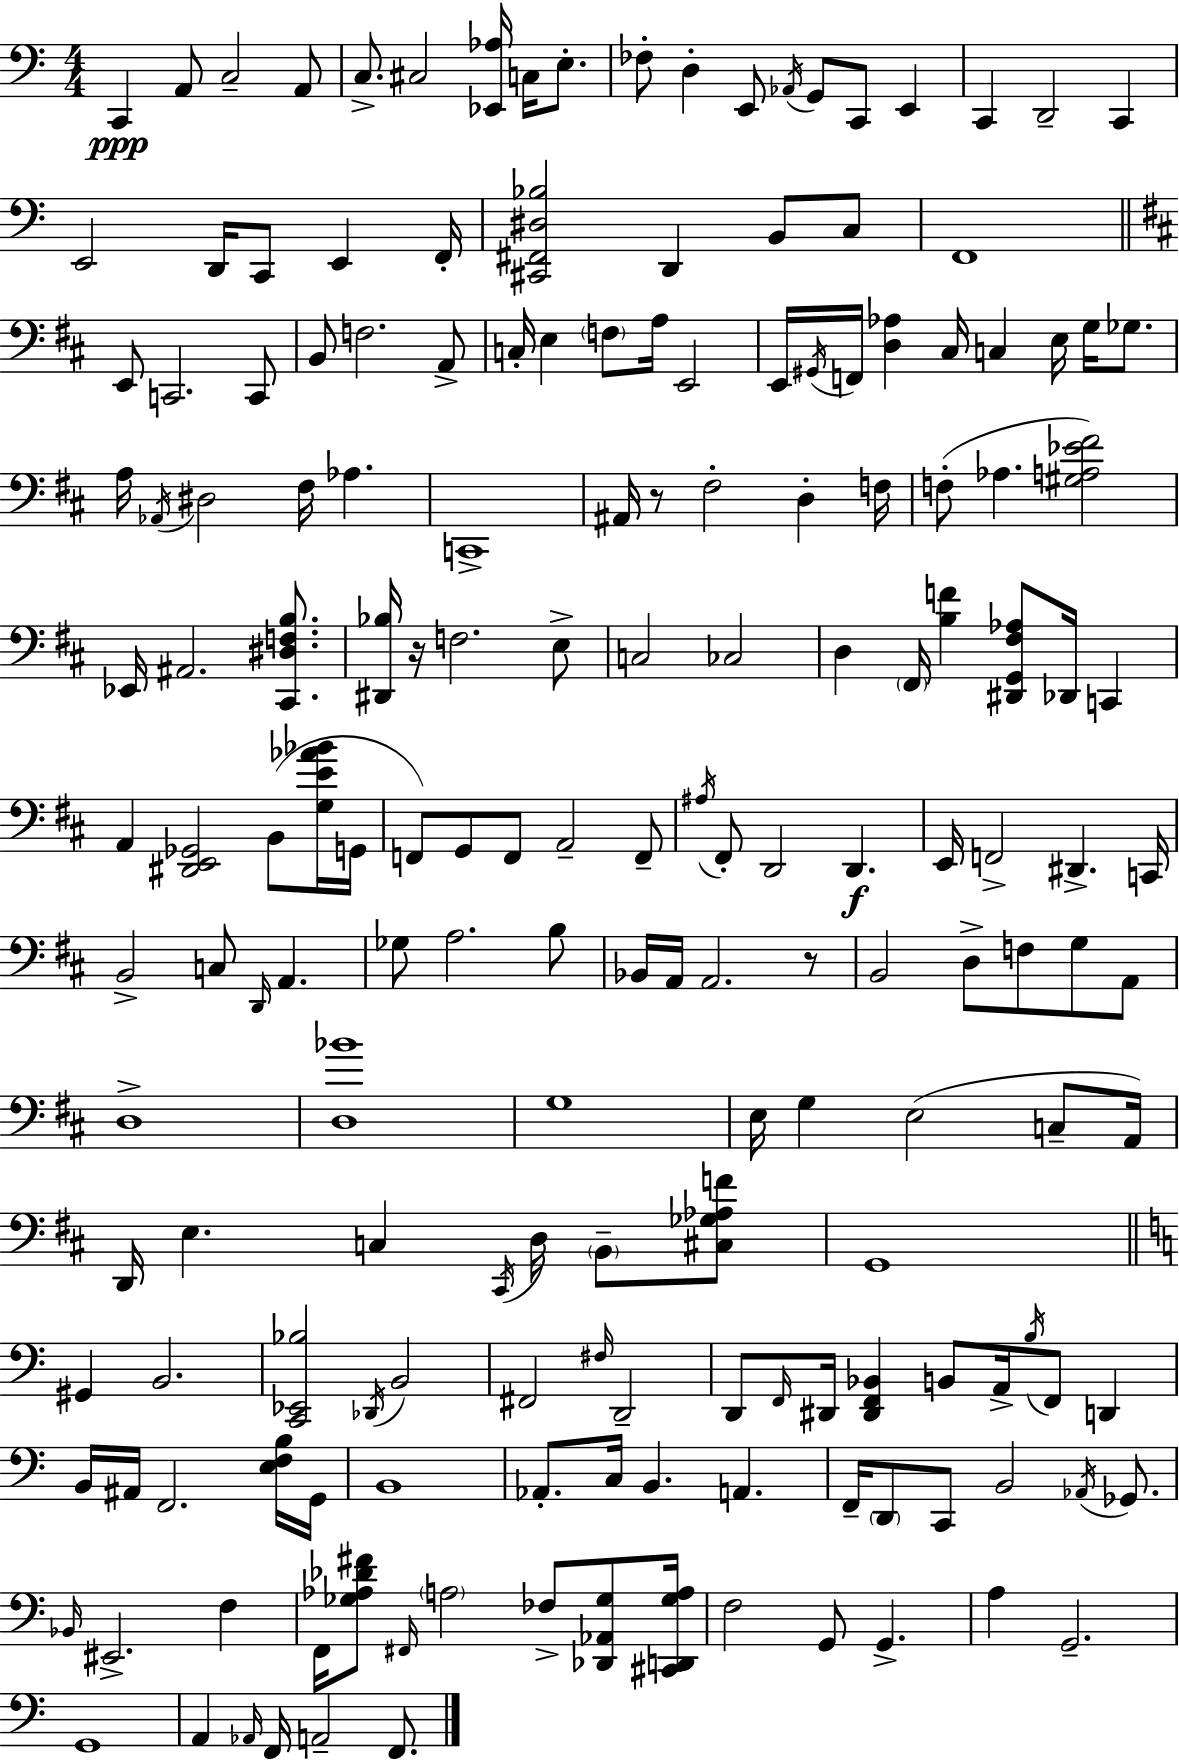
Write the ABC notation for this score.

X:1
T:
M:4/4
L:1/8
K:Am clef=bass
!ppp!C,,2 A,, !tenuto!C,4 A,, | !accent!C,3/2 ^C,4 [_E,,_A,]/2 =C,/2 .=E,3/2 | ._F, .D,2 E,, {/_A,,/2} G,, C,, E,,2 | C,,2 !tenuto!D,,4 C,,2 |
E,,4 D,,/2 C,, E,,2 .F,,/2 | [^C,,^F,,^D,_B,]4 =D,,2 =B,, =C, | F,,8 ||
K:D clef=bass
E,, =C,,6 =C,, | B,, =F,6 !accent!A,, | .=C,/2 E,2 =F, A,/2 E,,4 | E,,/2 {/^G,,/2} =F,,/2 [D,_A,]2 C,/2 =C,2 E,/2 =G,/2 _G,3/2 |
A,/2 {/_A,,/2} ^D,4 F,/2 _A,3 | !accent!=C,,8 | ^A,,/2 z .F,4 .D,2 =F,/2 | (.=F, _A,3 [^G,=A,_E^F]4) |
_E,,/2 ^A,,6 [C,,^D,=F,B,]3/2 | [^D,,_B,]/2 z/2 =F,6 !accent!E, | =C,4 _C,4 | D,2 F,,/2 [B,=F]2 [^D,,G,,^F,_A,] _D,,/2 =C,,2 |
A,,2 [^D,,E,,_G,,]4 (B,, [=G,E_A_B]/2 =G,,/2 | =F,,) G,, =F,, !tenuto!A,,4 !tenuto!=F,, | {/^A,/2} .F,, D,,4 !f!D,,3 | E,,/2 !accent!=F,,4 !accent!^D,,3 =C,,/2 |
!accent!B,,4 =C, {D,,/2} A,,3 | _G, A,6 B, | _B,,/2 A,,/2 A,,6 z | B,,4 !accent!D, =F, G, A,, |
!accent!D,8 | [D,_B]8 | G,8 | E,/2 G,2 (E,4 !tenuto!=C, A,,/2) |
D,,/2 E,3 =C,2 {/^C,,/2} D,/2 !tenuto!B,, [^C,_G,_A,=F] | G,,8 ||
K:C clef=bass
^G,,2 B,,6 | [C,,_E,,_B,]4 {/_D,,/2} =B,,4 | ^F,,4 {^F,/2} !tenuto!D,,4 | D,, {F,,/2} ^D,,/2 [^D,,F,,_B,,]2 =B,, !accent!A,,/2 {/=B,/2} F,, =D,,2 |
B,,/2 ^A,,/2 F,,6 [E,F,B,]/2 G,,/2 | B,,8 | ._A,,3/2 C,/2 B,,3 =A,,3 | !tenuto!F,,/2 D,, C,, B,,4 {/_A,,/2} _G,,3/2 |
{_B,,/2} !accent!^E,,6 F,2 | F,,/2 [_G,_A,_D^F] {^F,,/2} =A,4 !accent!_F, [_D,,_A,,_G,] [^C,,=D,,_G,=A,]/2 | F,4 G,, !accent!G,,3 | A,2 !tenuto!G,,6 |
G,,8 | A,,2 {_A,,/2} F,,/2 !tenuto!=A,,4 F,,3/2 |]